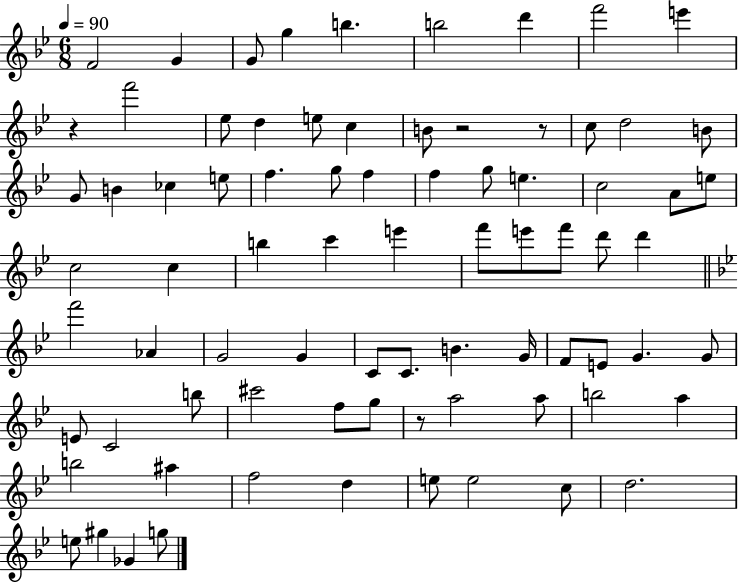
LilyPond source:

{
  \clef treble
  \numericTimeSignature
  \time 6/8
  \key bes \major
  \tempo 4 = 90
  f'2 g'4 | g'8 g''4 b''4. | b''2 d'''4 | f'''2 e'''4 | \break r4 f'''2 | ees''8 d''4 e''8 c''4 | b'8 r2 r8 | c''8 d''2 b'8 | \break g'8 b'4 ces''4 e''8 | f''4. g''8 f''4 | f''4 g''8 e''4. | c''2 a'8 e''8 | \break c''2 c''4 | b''4 c'''4 e'''4 | f'''8 e'''8 f'''8 d'''8 d'''4 | \bar "||" \break \key bes \major f'''2 aes'4 | g'2 g'4 | c'8 c'8. b'4. g'16 | f'8 e'8 g'4. g'8 | \break e'8 c'2 b''8 | cis'''2 f''8 g''8 | r8 a''2 a''8 | b''2 a''4 | \break b''2 ais''4 | f''2 d''4 | e''8 e''2 c''8 | d''2. | \break e''8 gis''4 ges'4 g''8 | \bar "|."
}